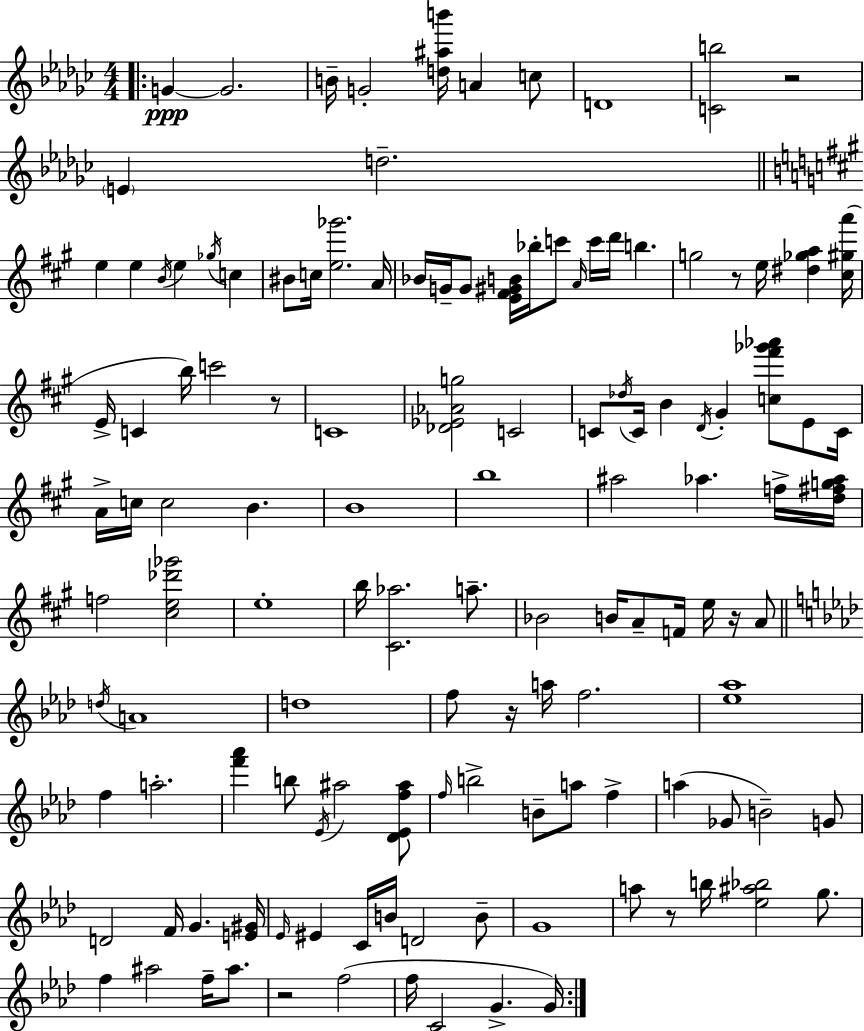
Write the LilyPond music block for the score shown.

{
  \clef treble
  \numericTimeSignature
  \time 4/4
  \key ees \minor
  \repeat volta 2 { \bar ".|:" g'4~\ppp g'2. | b'16-- g'2-. <d'' ais'' b'''>16 a'4 c''8 | d'1 | <c' b''>2 r2 | \break \parenthesize e'4 d''2.-- | \bar "||" \break \key a \major e''4 e''4 \acciaccatura { b'16 } e''4 \acciaccatura { ges''16 } c''4 | bis'8 c''16 <e'' ges'''>2. a'16 | bes'16 g'16-- g'8 <e' fis' gis' b'>16 bes''16-. c'''8 \grace { a'16 } c'''16 d'''16 b''4. | g''2 r8 e''16 <dis'' ges'' a''>4 <cis'' gis'' a'''>16( | \break e'16-> c'4 b''16) c'''2 r8 | c'1 | <des' ees' aes' g''>2 c'2 | c'8 \acciaccatura { des''16 } c'16 b'4 \acciaccatura { d'16 } gis'4-. <c'' fis''' ges''' aes'''>8 e'8 c'16 | \break a'16-> c''16 c''2 b'4. | b'1 | b''1 | ais''2 aes''4. f''16-> <d'' fis'' g'' aes''>16 | \break f''2 <cis'' e'' des''' ges'''>2 | e''1-. | b''16 <cis' aes''>2. a''8.-- | bes'2 b'16 a'8-- f'16 e''16 r16 a'8 | \break \bar "||" \break \key aes \major \acciaccatura { d''16 } a'1 | d''1 | f''8 r16 a''16 f''2. | <ees'' aes''>1 | \break f''4 a''2.-. | <f''' aes'''>4 b''8 \acciaccatura { ees'16 } ais''2 <des' ees' f'' ais''>8 | \grace { f''16 } b''2-> b'8-- a''8 f''4-> | a''4( ges'8 b'2--) g'8 | \break d'2 f'16 g'4. <e' gis'>16 | \grace { ees'16 } eis'4 c'16 b'16 d'2 b'8-- | g'1 | a''8 r8 b''16 <ees'' ais'' bes''>2 g''8. | \break f''4 ais''2 f''16-- ais''8. | r2 f''2( | f''16 c'2 g'4.-> g'16) | }
}